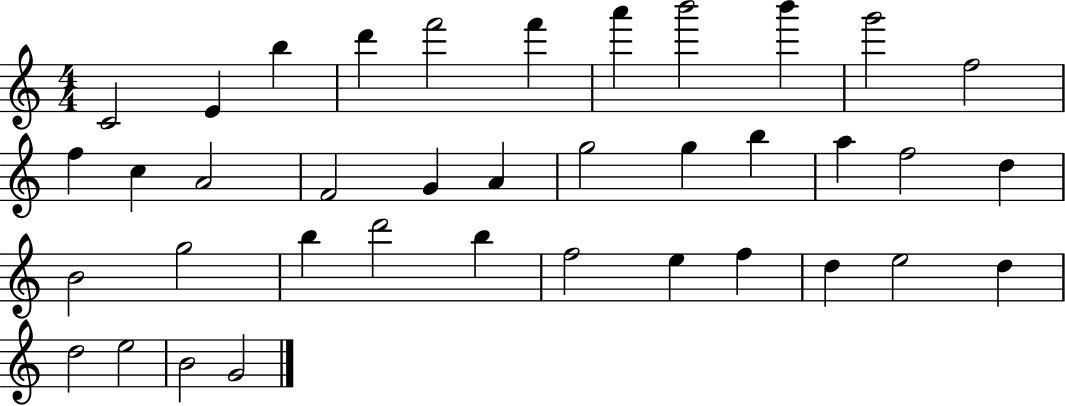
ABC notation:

X:1
T:
M:4/4
L:1/8
K:C
C4 E2 b2 | d'2 f'4 f'2 | a'2 b'4 b'2 | g'4 f4 |
f2 c2 A4 | F4 G2 A2 | g4 g2 b2 | a2 f4 d2 |
B4 g4 | b2 d'4 b2 | f4 e2 f2 | d2 e4 d2 |
d4 e4 | B4 G4 |]